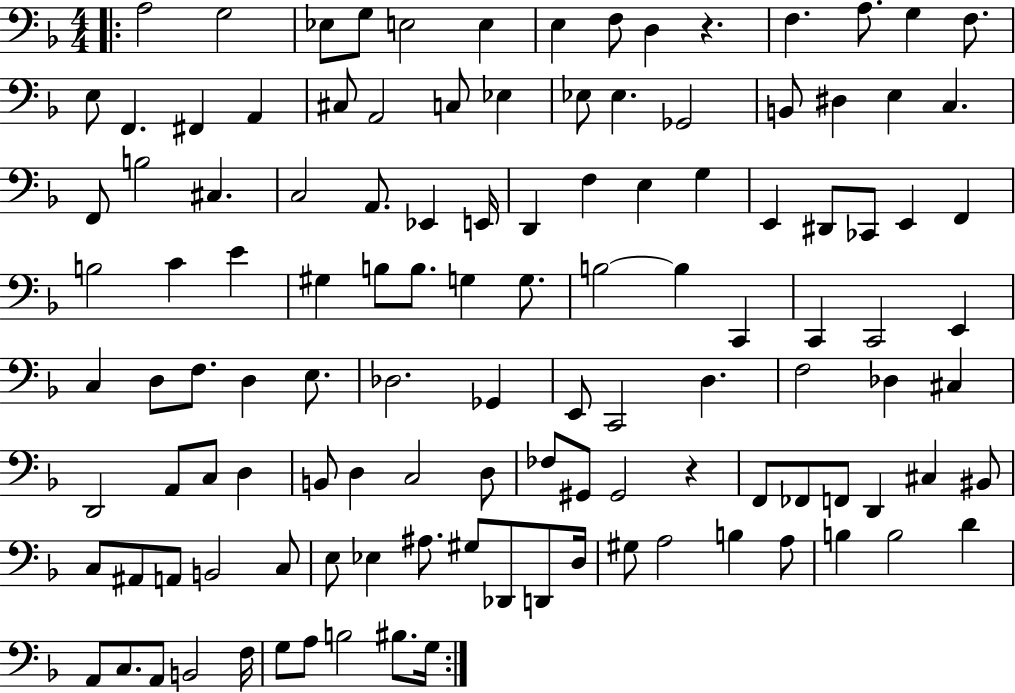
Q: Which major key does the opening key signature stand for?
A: F major